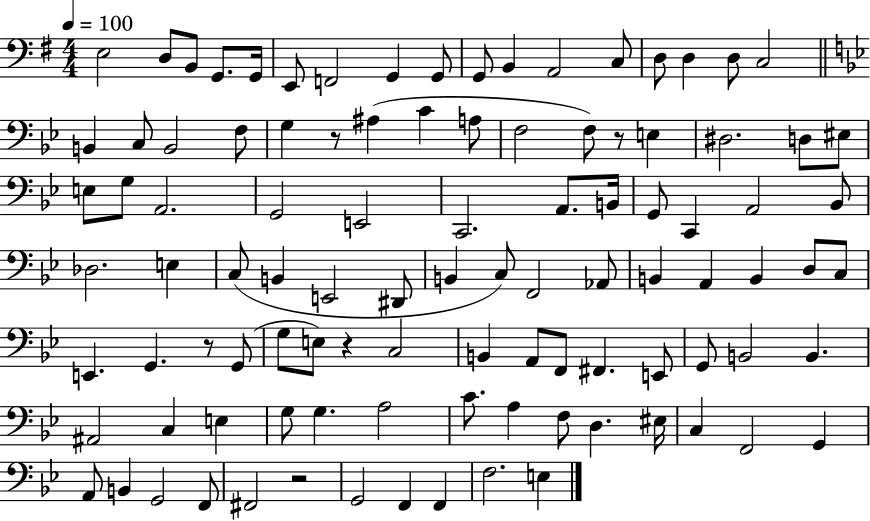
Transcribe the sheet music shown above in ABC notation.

X:1
T:
M:4/4
L:1/8
Q:1/4=100
K:G clef=bass
E,4 D, B,, G,,3/2 G,,/2 | E,, =F,,4 G,,2 G,, | G,, B,,2 A,,4 C, | D, D,2 D, C,4 ||
K:Bb clef=bass
=B,,2 C, =B,,4 F, | G,2 z (^A,2 C2 =A, | F,4 F,) z =E,2 | ^D,6 =D, ^E, |
=E, G, A,,6 | G,,4 =E,,4 | C,,6 A,,3/2 =B,,/2 | G,, C,,2 A,,4 B,, |
_D,6 =E,2 | (C, =B,,2 =E,,4 ^D,, | =B,,2 C,) F,,4 _A,, | =B,,2 A,,2 =B,,2 D, C, |
=E,,3 G,,3 z (G,, | G, =E,) z2 C,4 | =B,,2 A,, F,, ^F,,3 =E,, | G,, =B,,4 =B,,3 |
^A,,4 C,2 =E,2 | G, G,3 A,4 | C3/2 A,2 F, D,3 ^E,/2 | C,2 F,,4 G,,2 |
A,, =B,,2 G,,4 F,, | ^F,,4 z4 | G,,4 F,,2 F,,2 | F,6 =E,2 |]